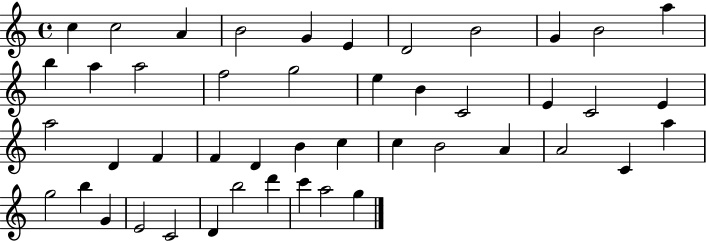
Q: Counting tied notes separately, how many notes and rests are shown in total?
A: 46